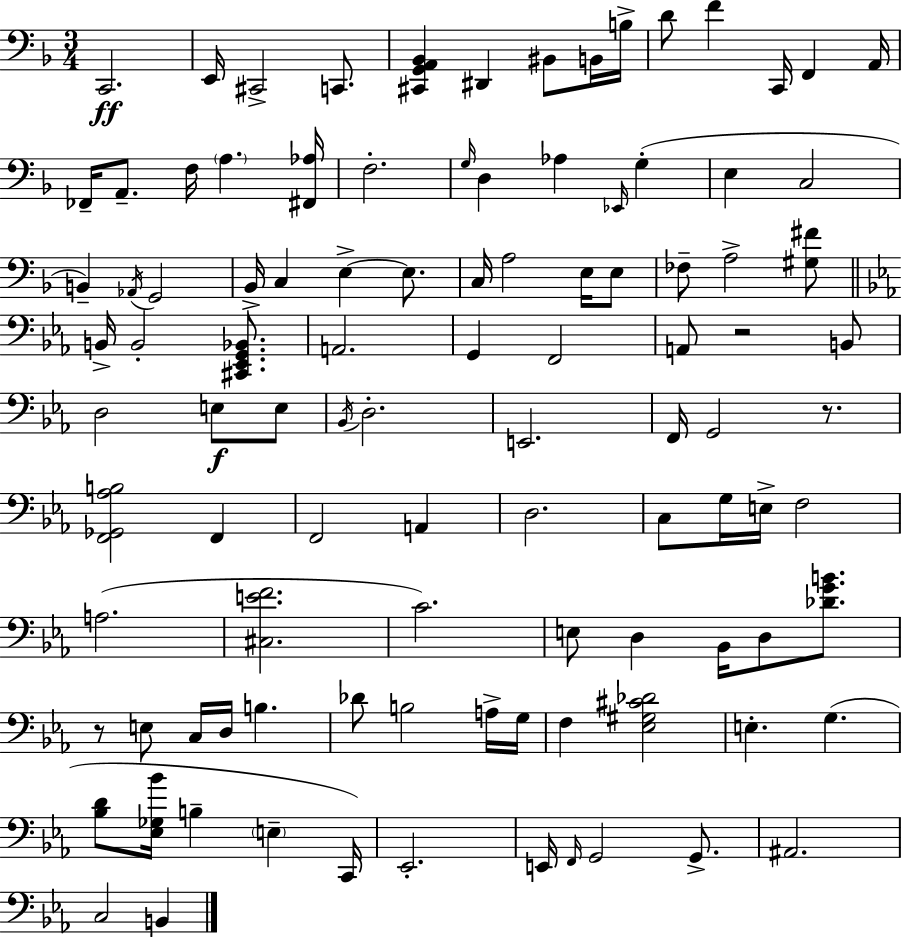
X:1
T:
M:3/4
L:1/8
K:Dm clef=bass
!ff!C,,6 | E,,/2 !accent!^C,,4 =C,,3/2 | [^C,,G,,A,,B,,]2 ^D,,2 ^B,, =B,,/2 !accent!=B,/2 | D F2 C,,/2 F,,2 A,,/2 |
!tenuto!_F,,/2 !tenuto!A,,3/2 =F,/2 A,3 [^F,,_A,]/2 | .F,6 | {G,/2} D,2 _A,2 {_E,,/2} (.G,2 | E,2 C,4 |
!tenuto!=B,,2) {/_A,,/2} G,,4 | !accent!B,,/2 C,2 !accent!E,2- E,3/2 | C,/2 A,4 E,/2 E, | !tenuto!_F, !accent!A,4 [^G,^F] ||
K:Eb clef=bass
!accent!=B,,/2 .=B,,4 [^C,,E,,G,,_B,,]3/2 | =A,,6 | G,,2 F,,4 | =A,, z4 =B,, |
D,4 !f!=E, =E, | {/B,,/2} .D,6 | =E,,6 | F,,/2 G,,4 z3/2 |
[F,,_G,,A,=B,]4 F,,2 | F,,4 =A,,2 | D,6 | C, G,/2 !accent!=E,/2 F,4 |
(=A,6 | [^C,=EF]6 | C6) | =E, D,2 B,,/2 D, [_DG=B]3/2 |
z =E, C,/2 D,/2 =B,3 | _D =B,4 !accent!=A,/2 G,/2 | F,2 [E,^G,^C_D]4 | .=E,3 (G,3 |
[B,D] [E,_G,B]/2 !tenuto!=B,2 !tenuto!=E,2 C,,/2) | .E,,6 | =E,,/2 {F,,/2} G,,4 !accent!G,,3/2 | ^A,,6 |
C,4 =B,,2 |]